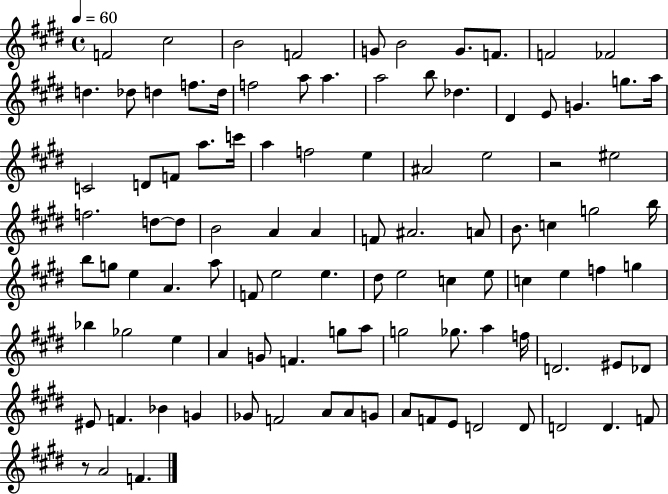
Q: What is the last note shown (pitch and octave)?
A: F4